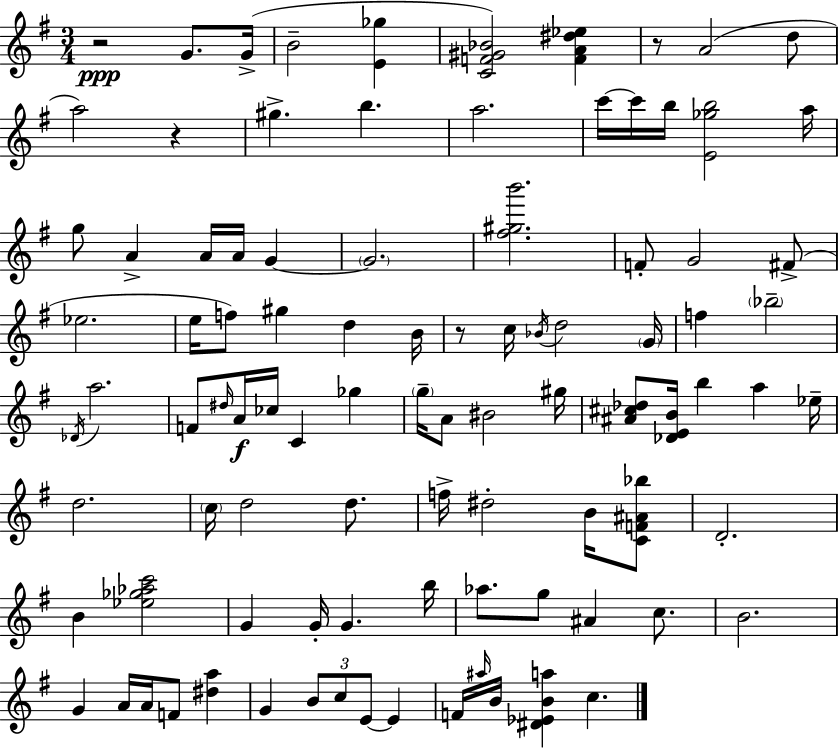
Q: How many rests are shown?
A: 4